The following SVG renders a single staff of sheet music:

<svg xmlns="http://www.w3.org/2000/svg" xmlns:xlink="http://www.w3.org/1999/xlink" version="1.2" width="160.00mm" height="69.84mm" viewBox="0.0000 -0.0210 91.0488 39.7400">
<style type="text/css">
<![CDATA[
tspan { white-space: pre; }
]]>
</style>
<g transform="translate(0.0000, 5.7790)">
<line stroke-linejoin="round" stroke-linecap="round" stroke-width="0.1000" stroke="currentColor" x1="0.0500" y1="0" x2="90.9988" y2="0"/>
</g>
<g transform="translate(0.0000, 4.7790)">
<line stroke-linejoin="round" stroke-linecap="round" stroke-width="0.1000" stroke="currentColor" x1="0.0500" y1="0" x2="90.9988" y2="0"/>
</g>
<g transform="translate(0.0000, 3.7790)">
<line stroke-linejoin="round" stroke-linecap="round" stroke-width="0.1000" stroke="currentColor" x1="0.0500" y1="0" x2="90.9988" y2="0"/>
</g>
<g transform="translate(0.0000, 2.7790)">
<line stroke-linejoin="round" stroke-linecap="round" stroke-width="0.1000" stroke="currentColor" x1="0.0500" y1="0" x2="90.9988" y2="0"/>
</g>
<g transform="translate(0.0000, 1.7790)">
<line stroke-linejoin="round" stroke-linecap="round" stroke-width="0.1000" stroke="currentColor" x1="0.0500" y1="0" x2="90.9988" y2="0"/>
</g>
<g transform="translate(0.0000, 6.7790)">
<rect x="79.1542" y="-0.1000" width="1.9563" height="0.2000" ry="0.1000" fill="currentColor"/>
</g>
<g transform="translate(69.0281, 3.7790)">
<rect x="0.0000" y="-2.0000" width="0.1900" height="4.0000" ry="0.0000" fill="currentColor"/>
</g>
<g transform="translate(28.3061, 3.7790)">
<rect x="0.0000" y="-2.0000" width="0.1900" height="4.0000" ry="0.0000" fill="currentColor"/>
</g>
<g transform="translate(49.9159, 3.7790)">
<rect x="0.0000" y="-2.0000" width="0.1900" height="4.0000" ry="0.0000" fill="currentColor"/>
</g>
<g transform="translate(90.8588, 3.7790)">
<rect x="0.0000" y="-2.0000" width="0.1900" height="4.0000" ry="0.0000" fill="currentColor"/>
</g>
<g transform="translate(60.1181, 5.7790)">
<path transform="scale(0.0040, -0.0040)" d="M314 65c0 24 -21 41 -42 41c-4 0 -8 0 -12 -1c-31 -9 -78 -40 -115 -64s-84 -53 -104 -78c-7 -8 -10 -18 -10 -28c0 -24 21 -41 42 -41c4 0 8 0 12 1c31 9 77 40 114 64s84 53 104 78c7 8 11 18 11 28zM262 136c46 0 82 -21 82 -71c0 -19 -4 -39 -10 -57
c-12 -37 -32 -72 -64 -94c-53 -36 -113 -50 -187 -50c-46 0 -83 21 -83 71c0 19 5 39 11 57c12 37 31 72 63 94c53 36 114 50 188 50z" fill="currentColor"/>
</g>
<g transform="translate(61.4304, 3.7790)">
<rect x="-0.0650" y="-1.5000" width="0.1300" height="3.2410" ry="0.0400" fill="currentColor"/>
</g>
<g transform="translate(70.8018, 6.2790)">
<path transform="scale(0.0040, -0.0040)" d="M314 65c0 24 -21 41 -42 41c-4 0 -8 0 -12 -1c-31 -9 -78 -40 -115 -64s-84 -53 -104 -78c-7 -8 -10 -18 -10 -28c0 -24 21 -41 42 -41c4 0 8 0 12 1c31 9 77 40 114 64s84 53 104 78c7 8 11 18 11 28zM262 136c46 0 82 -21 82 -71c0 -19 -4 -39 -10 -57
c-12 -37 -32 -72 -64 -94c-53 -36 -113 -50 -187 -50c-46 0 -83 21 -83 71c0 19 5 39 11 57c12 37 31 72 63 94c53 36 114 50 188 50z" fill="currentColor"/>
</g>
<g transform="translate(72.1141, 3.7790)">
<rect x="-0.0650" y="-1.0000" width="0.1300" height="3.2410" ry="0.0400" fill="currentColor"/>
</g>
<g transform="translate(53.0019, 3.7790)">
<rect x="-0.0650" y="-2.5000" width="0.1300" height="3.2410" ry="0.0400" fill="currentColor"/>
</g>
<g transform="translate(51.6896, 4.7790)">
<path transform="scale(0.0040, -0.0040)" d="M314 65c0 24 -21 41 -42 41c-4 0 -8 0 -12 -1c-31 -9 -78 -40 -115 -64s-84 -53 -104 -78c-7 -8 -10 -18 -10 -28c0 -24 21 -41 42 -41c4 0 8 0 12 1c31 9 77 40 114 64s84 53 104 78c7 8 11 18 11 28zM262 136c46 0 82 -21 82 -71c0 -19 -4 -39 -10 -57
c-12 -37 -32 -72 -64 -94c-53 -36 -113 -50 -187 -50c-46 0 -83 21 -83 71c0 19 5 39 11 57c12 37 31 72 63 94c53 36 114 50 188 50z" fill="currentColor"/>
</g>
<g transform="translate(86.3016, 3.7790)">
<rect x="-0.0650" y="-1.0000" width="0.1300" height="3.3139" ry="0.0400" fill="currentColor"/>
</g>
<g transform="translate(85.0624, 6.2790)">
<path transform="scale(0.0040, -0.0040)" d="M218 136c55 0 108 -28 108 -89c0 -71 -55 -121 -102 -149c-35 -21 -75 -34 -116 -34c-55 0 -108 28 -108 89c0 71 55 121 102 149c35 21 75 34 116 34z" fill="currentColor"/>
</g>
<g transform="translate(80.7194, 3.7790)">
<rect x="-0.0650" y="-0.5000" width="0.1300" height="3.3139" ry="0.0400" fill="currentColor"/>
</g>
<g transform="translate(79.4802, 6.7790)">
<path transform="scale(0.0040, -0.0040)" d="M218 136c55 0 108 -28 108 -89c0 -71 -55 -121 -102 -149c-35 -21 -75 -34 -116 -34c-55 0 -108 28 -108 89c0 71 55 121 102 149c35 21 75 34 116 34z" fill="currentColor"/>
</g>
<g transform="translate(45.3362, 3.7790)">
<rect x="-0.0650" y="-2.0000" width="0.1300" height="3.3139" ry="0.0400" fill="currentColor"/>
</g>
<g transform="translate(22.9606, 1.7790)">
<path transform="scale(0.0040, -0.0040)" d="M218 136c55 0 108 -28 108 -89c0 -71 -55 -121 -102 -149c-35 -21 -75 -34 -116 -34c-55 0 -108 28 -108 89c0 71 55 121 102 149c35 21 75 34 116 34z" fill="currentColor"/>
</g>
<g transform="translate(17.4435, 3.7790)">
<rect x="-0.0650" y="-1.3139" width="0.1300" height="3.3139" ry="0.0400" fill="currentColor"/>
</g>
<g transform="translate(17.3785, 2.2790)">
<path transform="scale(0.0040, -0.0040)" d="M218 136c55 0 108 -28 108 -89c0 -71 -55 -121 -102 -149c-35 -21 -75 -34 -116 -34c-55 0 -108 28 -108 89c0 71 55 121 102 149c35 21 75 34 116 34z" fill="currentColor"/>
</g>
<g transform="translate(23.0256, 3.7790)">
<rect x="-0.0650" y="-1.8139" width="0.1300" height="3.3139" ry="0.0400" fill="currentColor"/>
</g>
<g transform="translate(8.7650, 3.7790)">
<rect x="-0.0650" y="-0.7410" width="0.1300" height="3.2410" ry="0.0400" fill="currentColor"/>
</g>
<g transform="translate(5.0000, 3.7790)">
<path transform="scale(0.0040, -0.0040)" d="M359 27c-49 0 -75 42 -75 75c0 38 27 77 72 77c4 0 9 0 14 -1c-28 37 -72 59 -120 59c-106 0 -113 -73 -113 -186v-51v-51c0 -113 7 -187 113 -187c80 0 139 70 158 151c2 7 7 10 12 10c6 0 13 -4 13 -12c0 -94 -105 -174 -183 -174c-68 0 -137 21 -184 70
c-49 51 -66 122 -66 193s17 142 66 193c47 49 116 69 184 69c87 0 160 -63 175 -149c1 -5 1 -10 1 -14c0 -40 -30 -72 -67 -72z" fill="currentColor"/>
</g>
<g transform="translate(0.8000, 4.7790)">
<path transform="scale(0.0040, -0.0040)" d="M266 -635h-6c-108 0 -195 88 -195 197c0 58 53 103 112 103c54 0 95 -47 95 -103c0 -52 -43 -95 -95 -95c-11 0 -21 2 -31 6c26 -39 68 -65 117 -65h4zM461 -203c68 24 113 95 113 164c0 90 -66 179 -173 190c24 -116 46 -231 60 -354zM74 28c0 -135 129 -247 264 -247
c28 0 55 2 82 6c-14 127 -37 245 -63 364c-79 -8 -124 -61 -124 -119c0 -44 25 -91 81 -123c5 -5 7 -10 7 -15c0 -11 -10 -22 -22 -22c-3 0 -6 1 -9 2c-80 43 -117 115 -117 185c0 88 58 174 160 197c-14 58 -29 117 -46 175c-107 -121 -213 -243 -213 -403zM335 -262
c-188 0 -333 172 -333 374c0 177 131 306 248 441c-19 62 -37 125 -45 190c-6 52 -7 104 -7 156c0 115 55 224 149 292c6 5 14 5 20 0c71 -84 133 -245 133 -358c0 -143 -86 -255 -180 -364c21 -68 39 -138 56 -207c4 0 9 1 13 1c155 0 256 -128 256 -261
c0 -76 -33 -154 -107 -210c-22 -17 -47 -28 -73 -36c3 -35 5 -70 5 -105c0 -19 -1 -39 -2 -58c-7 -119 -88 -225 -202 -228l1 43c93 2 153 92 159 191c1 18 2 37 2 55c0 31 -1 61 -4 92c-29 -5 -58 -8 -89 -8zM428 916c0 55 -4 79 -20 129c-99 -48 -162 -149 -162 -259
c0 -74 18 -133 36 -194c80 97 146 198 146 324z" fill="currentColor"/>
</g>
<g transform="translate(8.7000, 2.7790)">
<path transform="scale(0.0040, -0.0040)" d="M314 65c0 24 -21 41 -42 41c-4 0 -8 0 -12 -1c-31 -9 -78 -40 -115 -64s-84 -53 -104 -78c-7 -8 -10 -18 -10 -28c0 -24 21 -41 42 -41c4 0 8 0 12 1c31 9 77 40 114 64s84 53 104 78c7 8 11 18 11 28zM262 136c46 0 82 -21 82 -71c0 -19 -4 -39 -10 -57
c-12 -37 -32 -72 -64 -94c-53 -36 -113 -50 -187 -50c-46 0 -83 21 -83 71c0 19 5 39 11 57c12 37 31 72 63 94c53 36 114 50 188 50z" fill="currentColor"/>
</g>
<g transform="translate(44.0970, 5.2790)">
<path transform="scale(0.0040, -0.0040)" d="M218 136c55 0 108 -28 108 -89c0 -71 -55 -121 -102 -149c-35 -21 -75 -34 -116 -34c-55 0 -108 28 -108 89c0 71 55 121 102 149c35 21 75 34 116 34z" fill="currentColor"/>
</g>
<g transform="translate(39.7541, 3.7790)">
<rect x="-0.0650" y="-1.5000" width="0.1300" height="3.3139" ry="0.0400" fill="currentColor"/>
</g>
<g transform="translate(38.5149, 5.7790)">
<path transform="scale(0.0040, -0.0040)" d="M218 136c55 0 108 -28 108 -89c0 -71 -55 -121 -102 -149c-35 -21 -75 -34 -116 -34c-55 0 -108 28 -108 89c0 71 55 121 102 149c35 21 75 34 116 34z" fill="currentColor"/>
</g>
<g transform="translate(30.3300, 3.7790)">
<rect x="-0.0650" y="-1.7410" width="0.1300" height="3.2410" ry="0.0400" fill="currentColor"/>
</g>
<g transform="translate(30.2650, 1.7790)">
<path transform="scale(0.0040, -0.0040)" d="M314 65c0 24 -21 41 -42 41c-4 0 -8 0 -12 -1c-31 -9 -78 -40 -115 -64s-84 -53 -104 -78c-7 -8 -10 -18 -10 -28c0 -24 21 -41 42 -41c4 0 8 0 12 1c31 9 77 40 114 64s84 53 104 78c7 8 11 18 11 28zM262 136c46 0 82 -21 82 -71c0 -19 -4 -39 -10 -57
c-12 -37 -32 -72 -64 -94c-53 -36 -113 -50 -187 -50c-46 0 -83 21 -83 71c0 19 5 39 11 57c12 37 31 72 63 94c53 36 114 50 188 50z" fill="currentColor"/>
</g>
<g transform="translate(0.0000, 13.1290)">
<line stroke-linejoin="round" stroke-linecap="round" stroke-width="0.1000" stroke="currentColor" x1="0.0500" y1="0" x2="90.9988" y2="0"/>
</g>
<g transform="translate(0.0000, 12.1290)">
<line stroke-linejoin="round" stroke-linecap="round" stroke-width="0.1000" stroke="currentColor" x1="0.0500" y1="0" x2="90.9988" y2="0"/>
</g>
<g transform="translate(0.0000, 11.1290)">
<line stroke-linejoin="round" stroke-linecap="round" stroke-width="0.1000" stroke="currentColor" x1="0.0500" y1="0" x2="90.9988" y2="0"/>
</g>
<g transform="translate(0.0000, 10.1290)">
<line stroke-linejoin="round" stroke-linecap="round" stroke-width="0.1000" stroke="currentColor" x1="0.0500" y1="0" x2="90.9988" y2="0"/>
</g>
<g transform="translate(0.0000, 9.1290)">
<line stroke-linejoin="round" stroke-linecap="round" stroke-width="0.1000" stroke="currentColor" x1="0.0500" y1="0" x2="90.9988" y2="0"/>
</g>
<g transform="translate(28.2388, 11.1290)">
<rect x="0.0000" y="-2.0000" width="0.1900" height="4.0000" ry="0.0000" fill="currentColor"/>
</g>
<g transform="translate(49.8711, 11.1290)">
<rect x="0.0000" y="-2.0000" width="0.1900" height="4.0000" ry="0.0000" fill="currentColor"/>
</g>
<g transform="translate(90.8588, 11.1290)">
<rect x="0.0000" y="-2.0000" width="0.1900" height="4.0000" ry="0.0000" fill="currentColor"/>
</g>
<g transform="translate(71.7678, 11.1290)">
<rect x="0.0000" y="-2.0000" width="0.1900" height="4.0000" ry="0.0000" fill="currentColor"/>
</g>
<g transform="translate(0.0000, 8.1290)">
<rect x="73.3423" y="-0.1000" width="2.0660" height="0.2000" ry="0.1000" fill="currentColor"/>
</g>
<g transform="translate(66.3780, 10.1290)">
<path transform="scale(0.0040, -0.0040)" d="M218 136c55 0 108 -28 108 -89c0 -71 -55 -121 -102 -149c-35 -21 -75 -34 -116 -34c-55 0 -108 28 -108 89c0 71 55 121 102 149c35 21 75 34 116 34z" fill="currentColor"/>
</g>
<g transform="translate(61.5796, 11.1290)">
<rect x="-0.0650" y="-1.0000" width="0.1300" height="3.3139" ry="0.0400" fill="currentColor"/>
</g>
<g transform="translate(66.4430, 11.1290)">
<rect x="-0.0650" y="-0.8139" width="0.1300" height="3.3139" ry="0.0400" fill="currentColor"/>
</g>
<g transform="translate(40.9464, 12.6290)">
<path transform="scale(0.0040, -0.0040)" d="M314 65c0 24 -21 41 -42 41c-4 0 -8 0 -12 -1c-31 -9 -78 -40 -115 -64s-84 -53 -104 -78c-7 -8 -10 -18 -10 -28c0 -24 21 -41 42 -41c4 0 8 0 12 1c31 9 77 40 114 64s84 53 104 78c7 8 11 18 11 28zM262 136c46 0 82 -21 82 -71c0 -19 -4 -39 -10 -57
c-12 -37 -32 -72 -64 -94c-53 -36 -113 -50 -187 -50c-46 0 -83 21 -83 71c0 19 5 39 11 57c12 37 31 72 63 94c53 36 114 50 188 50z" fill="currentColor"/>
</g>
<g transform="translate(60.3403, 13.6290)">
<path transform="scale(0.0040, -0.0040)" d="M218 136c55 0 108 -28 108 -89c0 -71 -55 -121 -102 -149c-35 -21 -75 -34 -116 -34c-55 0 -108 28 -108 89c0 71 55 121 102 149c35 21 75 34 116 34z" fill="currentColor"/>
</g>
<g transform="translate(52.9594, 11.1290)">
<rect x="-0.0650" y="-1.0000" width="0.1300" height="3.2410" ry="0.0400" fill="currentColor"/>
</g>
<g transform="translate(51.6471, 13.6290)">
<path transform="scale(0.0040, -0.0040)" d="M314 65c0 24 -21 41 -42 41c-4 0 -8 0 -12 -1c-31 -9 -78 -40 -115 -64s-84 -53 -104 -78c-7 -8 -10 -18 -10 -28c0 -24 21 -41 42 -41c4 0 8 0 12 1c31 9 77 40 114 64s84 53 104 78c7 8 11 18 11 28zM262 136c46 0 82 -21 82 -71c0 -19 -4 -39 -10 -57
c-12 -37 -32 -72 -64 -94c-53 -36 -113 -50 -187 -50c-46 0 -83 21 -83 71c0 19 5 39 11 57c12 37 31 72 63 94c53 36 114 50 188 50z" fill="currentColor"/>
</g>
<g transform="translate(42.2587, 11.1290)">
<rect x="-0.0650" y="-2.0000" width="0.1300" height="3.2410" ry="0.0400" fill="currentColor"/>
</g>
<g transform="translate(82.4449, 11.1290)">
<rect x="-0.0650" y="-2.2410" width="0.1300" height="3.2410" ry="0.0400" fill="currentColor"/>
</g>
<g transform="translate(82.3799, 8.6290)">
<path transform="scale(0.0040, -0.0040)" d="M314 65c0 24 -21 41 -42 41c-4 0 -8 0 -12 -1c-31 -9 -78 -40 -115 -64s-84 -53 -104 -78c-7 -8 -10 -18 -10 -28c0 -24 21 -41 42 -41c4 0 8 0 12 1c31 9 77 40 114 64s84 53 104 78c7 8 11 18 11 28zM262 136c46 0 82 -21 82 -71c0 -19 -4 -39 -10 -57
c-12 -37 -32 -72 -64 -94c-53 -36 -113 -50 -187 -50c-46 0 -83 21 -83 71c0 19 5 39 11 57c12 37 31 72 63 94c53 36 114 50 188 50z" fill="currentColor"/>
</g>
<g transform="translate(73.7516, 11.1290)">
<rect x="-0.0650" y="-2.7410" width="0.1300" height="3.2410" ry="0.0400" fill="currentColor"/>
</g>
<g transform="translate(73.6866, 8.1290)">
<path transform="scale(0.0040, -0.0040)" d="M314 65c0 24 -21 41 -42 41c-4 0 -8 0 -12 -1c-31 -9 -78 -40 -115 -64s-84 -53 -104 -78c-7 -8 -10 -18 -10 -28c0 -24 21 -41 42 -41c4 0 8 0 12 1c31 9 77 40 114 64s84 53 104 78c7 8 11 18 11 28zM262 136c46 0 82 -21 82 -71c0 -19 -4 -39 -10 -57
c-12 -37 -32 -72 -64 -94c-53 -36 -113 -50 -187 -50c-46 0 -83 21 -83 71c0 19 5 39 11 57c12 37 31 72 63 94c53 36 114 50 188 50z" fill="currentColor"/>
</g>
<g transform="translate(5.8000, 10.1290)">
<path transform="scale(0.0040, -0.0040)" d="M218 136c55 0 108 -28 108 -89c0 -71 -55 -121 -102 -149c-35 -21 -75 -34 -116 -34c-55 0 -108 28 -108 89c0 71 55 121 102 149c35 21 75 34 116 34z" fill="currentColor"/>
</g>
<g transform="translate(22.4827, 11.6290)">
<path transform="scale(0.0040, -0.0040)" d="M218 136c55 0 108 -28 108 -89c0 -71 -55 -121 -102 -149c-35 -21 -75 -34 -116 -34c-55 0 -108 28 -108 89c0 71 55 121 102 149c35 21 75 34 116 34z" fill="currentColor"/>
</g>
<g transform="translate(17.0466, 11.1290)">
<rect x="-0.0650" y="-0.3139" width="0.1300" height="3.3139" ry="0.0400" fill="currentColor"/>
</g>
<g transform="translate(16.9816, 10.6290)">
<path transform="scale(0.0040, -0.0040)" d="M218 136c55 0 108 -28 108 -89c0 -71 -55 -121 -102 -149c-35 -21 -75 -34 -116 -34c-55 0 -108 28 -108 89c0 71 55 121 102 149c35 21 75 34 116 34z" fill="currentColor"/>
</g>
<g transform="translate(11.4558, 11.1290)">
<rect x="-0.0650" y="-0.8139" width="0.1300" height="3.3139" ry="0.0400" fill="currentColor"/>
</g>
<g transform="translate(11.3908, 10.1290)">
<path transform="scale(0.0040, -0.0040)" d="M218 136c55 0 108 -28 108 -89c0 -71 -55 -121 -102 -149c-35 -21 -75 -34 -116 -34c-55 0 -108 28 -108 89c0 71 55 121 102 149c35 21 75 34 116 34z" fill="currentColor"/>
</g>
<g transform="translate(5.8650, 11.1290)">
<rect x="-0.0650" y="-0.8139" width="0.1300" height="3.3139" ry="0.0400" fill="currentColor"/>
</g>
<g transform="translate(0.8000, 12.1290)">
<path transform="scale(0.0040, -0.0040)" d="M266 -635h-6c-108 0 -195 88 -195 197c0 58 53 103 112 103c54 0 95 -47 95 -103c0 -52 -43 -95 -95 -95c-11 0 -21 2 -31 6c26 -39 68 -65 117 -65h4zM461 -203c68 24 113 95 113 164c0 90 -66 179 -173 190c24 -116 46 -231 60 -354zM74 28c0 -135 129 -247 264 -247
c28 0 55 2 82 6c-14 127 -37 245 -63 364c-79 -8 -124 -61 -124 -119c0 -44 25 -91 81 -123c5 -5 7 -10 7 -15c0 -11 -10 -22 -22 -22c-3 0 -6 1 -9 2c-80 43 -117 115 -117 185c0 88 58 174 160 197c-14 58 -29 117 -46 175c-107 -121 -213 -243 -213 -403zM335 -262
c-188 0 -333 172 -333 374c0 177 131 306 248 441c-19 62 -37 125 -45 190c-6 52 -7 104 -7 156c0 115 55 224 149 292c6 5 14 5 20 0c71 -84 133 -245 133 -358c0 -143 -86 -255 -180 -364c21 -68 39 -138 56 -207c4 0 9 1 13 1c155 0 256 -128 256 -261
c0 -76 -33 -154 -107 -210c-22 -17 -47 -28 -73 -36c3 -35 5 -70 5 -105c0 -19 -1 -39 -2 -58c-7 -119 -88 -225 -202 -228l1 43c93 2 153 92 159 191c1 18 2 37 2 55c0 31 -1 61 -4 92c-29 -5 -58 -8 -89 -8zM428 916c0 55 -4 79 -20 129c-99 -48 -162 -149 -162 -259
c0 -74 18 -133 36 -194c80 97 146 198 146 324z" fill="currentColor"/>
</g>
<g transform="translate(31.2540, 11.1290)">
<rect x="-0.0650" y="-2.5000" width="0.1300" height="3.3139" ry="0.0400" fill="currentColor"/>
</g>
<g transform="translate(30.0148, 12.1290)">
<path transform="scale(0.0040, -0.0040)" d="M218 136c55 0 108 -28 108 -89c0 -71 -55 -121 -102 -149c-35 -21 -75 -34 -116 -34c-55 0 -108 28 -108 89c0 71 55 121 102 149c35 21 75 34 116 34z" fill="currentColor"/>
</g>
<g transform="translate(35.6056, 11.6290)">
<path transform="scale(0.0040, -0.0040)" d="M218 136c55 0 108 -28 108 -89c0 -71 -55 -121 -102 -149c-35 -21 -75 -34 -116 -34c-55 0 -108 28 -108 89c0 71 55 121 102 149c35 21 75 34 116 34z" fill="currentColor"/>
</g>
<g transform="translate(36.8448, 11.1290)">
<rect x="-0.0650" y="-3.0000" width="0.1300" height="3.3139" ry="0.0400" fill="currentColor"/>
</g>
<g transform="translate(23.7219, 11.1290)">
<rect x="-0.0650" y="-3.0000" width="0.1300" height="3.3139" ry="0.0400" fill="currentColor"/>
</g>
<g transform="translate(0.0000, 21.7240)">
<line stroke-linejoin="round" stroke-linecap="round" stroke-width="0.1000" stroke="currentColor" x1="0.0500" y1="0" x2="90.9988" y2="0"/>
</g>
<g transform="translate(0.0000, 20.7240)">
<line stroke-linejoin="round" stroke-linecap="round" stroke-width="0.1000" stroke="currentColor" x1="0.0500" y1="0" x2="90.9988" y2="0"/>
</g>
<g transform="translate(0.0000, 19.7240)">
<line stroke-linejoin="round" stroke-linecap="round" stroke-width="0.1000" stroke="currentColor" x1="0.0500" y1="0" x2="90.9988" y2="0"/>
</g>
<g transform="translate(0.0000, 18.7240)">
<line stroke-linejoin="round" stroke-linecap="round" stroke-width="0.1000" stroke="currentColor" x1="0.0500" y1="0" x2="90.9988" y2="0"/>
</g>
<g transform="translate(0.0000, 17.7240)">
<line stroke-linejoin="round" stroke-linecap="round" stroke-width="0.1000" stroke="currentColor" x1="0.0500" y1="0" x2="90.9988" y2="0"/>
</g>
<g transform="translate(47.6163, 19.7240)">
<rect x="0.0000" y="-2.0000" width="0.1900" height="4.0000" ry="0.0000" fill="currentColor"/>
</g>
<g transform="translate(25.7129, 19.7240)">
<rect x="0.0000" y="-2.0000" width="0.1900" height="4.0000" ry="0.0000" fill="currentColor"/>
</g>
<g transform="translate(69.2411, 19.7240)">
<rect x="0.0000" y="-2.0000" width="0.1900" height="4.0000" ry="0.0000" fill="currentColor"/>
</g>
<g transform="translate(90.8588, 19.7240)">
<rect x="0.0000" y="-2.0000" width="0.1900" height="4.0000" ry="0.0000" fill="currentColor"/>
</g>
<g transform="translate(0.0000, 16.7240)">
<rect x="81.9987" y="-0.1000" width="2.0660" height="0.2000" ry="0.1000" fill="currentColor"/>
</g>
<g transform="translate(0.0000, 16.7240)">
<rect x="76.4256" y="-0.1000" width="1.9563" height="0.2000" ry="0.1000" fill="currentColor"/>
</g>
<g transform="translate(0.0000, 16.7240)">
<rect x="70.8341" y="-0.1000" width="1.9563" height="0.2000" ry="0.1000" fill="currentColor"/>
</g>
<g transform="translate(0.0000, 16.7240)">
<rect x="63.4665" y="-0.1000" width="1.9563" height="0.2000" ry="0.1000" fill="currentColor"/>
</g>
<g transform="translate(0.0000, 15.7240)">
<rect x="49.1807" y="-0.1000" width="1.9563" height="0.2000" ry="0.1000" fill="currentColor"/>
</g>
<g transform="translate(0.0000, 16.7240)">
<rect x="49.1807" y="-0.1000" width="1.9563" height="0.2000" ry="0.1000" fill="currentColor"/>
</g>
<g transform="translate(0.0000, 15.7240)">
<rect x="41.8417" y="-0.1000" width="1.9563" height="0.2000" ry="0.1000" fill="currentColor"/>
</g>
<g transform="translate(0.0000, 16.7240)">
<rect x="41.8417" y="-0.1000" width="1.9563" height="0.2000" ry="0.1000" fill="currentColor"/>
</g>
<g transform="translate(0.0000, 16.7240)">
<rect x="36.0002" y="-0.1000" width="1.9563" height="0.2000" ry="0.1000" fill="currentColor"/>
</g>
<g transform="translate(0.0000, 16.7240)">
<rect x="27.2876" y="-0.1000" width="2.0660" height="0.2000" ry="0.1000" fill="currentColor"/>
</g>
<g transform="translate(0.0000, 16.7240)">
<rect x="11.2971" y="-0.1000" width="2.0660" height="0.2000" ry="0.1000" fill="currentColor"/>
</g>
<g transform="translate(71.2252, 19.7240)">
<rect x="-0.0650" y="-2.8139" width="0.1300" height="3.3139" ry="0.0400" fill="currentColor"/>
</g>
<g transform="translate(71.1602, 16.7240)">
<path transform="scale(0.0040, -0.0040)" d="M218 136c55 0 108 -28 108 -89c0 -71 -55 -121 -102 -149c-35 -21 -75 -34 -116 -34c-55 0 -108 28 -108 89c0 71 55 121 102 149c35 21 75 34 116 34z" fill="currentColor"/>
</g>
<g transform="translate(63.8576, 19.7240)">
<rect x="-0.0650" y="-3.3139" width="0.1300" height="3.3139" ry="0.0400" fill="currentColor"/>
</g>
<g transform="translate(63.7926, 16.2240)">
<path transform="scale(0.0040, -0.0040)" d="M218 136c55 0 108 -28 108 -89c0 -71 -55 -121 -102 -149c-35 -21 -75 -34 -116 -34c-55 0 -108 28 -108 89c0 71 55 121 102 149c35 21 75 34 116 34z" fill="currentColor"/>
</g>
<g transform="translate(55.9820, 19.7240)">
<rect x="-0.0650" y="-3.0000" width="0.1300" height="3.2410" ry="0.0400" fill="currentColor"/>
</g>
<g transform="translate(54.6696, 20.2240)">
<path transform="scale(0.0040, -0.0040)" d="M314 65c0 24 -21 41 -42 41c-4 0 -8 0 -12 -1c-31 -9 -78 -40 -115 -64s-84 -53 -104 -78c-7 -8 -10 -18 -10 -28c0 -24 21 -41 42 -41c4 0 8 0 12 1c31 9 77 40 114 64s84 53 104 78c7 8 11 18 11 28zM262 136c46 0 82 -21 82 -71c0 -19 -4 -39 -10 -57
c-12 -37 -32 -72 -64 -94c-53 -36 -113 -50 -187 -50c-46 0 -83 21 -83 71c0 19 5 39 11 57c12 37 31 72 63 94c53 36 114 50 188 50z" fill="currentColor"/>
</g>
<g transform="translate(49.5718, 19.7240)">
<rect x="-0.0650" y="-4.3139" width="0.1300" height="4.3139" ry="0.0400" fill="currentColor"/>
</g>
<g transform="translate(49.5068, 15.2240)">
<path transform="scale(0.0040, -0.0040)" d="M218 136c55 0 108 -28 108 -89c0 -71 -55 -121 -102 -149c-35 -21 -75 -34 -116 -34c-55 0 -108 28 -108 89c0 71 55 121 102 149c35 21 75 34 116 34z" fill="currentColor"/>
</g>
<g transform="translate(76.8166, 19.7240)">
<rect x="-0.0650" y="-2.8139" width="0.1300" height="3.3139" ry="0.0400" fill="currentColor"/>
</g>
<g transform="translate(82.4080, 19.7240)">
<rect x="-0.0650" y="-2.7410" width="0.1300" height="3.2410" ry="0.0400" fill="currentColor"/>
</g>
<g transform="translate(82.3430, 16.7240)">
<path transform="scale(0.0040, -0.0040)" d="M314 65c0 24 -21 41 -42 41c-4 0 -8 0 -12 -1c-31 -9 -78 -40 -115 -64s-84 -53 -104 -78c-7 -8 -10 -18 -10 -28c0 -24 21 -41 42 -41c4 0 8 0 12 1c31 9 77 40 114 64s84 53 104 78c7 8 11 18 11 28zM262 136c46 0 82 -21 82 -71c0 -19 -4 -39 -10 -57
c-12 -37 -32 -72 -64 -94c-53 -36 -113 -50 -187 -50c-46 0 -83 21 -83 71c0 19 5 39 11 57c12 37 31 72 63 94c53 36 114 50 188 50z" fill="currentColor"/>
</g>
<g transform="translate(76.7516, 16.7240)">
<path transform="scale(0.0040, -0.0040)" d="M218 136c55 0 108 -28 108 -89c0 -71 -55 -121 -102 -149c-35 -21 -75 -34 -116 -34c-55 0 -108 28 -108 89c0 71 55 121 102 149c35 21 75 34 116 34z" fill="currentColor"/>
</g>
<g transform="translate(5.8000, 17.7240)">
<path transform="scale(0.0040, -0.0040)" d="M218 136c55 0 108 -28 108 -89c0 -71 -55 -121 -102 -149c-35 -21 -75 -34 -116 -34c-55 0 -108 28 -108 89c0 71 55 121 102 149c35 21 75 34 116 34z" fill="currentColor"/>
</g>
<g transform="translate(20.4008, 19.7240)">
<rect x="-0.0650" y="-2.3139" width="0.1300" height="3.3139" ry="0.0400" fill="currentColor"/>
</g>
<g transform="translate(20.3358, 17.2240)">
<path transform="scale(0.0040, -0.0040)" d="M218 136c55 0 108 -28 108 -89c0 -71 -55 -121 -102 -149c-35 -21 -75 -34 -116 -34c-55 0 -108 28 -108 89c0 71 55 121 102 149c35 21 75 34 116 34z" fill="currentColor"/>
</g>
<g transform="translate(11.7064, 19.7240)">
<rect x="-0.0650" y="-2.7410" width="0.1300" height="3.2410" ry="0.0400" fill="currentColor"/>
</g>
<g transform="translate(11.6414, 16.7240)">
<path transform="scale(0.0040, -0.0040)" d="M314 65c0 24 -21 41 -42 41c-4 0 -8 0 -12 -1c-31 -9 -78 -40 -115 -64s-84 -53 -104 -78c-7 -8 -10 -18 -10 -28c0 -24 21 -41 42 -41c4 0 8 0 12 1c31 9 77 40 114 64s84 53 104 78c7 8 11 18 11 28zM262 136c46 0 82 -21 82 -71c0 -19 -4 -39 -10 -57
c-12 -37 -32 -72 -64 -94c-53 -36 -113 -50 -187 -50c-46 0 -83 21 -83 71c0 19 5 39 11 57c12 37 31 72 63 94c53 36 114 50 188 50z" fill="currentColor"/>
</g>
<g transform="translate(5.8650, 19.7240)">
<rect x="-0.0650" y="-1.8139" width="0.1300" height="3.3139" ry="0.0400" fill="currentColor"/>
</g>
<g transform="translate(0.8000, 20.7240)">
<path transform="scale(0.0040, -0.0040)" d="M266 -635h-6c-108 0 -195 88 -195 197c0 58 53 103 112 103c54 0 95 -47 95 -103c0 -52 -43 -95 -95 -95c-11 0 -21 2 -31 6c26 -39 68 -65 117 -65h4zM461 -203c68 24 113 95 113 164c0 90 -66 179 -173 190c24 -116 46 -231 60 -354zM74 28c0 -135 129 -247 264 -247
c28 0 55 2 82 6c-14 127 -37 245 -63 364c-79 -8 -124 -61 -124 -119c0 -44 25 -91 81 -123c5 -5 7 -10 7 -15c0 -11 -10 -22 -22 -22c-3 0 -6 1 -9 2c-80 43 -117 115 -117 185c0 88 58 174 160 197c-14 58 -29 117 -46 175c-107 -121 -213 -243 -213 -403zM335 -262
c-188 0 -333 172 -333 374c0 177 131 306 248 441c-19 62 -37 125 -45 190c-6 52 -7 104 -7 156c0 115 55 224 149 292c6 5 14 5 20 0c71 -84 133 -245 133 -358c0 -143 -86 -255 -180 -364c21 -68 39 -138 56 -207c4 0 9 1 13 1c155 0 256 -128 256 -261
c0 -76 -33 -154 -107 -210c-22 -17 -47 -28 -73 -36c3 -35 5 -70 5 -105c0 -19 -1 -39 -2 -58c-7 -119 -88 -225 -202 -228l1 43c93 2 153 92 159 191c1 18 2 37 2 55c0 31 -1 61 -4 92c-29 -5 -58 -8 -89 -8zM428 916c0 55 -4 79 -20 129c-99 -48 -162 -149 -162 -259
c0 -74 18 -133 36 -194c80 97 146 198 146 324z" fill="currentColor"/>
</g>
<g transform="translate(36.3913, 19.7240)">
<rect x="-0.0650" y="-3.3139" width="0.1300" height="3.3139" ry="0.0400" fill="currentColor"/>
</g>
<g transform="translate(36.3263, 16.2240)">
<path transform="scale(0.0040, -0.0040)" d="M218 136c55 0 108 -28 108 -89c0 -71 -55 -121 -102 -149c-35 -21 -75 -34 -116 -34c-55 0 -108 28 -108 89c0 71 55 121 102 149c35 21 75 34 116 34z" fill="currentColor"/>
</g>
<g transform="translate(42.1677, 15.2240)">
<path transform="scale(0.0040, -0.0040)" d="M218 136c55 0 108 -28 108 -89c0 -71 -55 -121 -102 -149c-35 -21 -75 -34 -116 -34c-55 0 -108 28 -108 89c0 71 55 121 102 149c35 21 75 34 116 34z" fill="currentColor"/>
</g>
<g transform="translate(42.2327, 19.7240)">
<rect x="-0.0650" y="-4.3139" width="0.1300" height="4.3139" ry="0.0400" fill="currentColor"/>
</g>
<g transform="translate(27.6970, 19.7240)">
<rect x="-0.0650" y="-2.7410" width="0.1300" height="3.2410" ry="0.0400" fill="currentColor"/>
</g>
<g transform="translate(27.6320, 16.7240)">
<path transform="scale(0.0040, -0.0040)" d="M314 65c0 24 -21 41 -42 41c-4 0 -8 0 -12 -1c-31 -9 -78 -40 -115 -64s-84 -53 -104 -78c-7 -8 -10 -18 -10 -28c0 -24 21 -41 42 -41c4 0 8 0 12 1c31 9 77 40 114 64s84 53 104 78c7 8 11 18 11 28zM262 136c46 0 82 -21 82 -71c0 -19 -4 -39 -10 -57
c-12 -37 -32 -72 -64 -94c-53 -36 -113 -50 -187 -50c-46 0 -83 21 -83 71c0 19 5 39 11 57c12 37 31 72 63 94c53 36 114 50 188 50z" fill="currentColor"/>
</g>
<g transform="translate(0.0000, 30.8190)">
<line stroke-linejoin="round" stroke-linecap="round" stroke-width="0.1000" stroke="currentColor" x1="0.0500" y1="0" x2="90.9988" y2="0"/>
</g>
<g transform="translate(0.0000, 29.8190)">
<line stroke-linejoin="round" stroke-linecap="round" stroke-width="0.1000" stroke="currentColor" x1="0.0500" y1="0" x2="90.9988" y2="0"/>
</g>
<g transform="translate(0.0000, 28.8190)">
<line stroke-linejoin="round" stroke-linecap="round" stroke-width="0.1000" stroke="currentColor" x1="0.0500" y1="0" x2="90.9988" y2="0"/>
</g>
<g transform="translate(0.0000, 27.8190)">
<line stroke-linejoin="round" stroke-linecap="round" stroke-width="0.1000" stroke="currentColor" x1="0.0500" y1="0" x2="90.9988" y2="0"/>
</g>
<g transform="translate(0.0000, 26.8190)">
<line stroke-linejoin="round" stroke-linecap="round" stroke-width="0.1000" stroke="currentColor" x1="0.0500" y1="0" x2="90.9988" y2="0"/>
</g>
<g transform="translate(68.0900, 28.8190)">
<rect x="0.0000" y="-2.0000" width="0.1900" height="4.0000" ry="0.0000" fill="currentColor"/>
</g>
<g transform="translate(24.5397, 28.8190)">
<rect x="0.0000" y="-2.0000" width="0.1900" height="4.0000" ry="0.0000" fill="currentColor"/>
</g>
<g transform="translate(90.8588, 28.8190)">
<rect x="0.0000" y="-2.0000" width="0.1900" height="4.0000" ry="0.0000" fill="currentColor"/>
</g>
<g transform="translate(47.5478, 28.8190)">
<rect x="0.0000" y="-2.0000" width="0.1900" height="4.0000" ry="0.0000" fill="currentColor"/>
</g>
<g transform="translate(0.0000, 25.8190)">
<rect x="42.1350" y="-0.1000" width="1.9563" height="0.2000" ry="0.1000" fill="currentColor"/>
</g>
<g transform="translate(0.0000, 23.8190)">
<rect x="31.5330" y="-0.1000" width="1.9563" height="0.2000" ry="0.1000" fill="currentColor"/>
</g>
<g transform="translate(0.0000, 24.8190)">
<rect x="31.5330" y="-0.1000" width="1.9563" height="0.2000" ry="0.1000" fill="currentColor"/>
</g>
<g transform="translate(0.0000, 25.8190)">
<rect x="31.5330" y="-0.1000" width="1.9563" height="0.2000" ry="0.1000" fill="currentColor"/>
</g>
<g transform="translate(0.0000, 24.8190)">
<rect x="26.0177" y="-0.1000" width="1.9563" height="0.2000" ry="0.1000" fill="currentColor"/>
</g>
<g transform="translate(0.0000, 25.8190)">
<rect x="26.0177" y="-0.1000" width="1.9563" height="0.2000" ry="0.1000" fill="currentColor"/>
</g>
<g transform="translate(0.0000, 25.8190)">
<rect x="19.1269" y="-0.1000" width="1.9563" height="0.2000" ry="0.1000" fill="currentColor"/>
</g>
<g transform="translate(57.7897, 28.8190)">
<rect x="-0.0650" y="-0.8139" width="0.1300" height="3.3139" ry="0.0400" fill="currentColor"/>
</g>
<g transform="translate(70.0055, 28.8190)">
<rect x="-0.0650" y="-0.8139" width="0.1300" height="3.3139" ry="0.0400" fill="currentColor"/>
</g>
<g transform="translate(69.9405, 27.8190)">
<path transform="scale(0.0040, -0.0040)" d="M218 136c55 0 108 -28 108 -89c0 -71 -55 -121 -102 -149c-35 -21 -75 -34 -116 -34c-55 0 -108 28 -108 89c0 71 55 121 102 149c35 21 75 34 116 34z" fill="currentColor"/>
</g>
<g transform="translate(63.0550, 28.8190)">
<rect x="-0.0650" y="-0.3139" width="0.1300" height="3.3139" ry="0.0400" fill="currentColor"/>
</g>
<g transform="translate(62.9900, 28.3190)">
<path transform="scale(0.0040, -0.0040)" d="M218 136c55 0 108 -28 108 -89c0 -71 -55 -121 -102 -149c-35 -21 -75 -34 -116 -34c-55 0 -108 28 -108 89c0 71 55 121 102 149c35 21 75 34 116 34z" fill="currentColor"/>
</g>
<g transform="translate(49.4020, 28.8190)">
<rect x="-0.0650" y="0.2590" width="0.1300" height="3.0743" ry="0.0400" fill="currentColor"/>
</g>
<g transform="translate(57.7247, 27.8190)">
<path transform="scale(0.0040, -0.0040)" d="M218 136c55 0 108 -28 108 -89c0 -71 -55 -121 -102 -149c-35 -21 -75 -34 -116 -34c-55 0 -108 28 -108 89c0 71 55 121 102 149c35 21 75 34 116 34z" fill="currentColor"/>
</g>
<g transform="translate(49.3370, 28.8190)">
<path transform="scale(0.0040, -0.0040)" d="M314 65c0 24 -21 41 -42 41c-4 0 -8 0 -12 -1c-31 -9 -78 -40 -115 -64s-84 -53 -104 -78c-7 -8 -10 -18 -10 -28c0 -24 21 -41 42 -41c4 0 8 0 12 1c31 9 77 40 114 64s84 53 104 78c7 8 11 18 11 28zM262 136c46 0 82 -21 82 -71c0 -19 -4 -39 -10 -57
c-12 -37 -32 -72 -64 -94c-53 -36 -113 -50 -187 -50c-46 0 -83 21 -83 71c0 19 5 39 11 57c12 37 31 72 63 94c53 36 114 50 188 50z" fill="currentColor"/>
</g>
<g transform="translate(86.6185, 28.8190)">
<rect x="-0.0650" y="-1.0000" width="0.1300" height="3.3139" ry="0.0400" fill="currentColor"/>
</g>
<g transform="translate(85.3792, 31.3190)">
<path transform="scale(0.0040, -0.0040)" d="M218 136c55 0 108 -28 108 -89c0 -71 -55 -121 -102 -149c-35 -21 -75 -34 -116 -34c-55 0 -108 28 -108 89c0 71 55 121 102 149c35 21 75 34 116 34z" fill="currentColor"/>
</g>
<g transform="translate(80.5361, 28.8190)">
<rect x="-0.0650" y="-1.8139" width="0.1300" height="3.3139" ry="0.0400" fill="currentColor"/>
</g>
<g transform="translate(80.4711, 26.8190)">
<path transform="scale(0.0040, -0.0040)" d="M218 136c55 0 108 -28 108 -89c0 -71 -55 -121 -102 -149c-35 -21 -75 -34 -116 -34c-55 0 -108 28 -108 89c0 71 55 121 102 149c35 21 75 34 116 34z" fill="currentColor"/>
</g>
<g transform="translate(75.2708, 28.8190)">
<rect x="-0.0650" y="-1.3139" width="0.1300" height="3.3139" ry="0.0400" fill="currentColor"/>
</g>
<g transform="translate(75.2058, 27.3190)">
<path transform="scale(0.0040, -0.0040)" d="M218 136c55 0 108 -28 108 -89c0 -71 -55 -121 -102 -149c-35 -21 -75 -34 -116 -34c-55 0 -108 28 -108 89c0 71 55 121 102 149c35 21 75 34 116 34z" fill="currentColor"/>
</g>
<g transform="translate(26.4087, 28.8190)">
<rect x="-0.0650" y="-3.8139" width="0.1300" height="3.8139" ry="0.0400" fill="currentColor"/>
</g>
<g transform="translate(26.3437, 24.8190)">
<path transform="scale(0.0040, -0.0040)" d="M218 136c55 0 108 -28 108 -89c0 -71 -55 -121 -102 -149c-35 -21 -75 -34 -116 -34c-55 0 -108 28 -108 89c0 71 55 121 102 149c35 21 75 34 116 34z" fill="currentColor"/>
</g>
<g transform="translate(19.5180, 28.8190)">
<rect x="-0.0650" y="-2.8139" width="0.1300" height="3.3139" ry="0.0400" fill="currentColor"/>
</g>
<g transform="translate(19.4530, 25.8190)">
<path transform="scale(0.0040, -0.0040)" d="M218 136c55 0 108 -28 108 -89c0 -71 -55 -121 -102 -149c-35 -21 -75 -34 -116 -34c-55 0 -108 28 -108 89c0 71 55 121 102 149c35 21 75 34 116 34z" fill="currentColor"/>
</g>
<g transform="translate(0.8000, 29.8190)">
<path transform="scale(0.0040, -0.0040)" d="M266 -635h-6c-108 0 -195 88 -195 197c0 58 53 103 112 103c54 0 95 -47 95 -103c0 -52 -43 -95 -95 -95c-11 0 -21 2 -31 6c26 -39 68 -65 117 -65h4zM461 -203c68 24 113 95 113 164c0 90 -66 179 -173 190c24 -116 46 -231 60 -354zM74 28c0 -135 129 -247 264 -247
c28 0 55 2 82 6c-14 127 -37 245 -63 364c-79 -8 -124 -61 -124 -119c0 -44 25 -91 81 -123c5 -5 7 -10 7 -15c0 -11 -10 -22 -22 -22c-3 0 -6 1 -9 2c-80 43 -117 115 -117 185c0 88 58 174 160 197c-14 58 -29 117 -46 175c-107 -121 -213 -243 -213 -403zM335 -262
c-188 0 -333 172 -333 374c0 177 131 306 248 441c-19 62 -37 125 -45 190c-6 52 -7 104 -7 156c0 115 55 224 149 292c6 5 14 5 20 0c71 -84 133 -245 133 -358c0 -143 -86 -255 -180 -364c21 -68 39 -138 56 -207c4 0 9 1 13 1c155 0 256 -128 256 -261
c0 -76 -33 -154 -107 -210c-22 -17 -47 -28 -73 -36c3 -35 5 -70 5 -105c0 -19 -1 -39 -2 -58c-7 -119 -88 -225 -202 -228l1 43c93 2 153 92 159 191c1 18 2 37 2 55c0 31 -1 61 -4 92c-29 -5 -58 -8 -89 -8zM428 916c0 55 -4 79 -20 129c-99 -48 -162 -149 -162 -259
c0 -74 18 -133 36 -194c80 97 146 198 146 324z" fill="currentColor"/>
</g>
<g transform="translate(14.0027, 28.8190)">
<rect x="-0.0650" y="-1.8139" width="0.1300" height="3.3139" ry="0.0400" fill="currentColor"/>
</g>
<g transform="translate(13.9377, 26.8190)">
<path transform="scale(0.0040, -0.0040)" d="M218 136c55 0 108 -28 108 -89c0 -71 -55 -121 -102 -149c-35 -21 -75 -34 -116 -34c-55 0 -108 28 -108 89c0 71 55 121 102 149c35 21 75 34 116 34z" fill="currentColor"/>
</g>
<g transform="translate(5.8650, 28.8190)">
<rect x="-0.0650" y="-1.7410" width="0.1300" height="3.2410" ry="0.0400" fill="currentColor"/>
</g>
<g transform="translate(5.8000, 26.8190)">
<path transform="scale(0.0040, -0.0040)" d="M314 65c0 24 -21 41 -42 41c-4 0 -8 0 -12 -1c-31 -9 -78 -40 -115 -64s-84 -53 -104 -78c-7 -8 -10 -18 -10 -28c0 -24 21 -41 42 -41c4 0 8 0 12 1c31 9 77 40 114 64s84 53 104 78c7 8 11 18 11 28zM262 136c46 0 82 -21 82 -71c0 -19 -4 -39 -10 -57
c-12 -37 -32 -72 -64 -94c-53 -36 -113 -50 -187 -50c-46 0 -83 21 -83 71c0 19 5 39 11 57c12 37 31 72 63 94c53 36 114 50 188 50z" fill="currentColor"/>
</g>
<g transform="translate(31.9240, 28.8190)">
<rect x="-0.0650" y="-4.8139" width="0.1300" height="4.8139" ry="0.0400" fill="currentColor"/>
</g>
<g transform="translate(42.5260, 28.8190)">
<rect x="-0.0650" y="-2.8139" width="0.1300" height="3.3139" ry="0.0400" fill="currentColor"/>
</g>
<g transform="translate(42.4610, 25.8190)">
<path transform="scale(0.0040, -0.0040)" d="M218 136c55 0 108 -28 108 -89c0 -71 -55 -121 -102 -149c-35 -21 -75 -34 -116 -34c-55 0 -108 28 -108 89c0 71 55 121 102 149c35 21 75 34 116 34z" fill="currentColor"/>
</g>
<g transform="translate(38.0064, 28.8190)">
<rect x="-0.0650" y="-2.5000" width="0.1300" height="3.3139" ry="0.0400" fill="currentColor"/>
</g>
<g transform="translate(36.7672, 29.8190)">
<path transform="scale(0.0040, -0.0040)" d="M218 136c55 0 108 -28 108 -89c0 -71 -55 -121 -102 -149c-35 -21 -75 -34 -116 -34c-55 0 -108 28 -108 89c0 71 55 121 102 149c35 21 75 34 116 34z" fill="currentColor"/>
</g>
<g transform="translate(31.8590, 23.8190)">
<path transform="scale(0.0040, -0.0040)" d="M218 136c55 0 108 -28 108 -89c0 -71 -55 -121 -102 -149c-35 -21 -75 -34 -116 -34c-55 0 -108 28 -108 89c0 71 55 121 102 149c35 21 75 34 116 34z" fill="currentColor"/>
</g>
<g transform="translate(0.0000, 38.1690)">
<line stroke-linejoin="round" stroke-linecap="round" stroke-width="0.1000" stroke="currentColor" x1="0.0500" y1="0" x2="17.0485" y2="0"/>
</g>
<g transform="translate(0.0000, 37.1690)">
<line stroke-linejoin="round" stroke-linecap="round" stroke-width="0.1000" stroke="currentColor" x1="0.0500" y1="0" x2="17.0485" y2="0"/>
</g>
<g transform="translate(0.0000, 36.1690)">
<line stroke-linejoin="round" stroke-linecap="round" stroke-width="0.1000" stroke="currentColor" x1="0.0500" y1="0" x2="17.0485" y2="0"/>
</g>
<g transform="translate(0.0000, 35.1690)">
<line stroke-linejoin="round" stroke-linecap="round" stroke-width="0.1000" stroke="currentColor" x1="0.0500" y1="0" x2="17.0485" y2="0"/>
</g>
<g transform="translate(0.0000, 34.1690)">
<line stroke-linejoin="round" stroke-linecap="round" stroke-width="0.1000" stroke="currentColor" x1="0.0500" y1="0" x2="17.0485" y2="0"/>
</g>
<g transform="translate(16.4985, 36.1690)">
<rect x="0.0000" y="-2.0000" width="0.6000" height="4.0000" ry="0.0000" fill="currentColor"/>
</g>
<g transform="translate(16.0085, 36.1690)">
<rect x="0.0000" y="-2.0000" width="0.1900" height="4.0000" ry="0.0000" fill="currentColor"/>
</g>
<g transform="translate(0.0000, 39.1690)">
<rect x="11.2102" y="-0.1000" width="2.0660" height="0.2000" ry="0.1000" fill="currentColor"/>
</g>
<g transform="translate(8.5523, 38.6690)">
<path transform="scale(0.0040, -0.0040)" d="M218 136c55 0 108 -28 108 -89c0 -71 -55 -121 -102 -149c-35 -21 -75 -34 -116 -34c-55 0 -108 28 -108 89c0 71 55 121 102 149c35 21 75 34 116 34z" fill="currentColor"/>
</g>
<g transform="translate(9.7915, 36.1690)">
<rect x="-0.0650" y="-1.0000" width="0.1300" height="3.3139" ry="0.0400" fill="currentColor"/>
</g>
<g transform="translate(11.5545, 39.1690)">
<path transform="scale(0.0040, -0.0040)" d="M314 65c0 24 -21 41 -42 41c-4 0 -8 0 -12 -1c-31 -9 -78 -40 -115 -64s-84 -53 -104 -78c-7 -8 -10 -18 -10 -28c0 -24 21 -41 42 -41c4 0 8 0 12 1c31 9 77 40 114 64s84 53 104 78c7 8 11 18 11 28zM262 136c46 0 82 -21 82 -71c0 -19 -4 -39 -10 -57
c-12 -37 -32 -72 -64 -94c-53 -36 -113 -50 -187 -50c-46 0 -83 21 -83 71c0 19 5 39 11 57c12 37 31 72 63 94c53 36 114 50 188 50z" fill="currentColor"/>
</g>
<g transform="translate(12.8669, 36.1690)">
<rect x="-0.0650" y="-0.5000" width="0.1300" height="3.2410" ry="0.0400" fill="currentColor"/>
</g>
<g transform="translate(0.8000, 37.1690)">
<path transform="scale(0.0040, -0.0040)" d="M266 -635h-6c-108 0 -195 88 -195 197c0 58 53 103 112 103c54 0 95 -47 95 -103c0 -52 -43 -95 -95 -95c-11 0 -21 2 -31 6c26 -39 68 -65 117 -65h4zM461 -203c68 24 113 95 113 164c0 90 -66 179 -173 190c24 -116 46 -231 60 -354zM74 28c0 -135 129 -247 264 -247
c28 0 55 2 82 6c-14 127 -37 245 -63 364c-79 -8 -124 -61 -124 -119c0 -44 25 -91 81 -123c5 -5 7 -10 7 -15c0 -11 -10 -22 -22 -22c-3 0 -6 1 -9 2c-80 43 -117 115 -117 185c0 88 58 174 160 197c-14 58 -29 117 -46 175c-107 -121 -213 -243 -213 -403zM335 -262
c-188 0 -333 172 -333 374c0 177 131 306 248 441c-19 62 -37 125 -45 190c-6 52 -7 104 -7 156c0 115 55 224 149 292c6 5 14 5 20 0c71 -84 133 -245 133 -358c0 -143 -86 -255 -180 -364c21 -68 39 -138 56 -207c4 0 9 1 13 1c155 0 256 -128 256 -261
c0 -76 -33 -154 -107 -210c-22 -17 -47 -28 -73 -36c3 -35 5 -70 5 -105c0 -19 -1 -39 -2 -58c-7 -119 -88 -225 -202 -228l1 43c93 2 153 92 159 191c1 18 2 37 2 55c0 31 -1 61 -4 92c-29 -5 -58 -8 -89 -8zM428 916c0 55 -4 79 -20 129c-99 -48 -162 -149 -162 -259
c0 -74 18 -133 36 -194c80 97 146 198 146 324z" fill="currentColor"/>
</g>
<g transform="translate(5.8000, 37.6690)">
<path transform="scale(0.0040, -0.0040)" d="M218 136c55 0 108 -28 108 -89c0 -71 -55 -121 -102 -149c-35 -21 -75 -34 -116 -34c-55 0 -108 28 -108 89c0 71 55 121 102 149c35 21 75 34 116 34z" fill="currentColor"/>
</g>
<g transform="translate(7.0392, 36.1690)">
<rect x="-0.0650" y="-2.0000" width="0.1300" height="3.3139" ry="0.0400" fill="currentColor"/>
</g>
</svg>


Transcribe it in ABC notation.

X:1
T:
M:C
L:1/8
K:C
d4 e2 f2 | f4 E2 F2 | G4 E4 | D4 C2 D2 |
d2 d2 c2 A2 | G2 A2 F4 | D4 D2 d2 | a4 g4 |
f2 a4 g2 | a4 b2 d'2 | d'2 A4 b2 | a2 a2 a4 |
f4 f2 a2 | c'2 e'2 G2 a2 | B4 d2 c2 | d2 e2 f2 D2 |
F2 D2 C4 |]